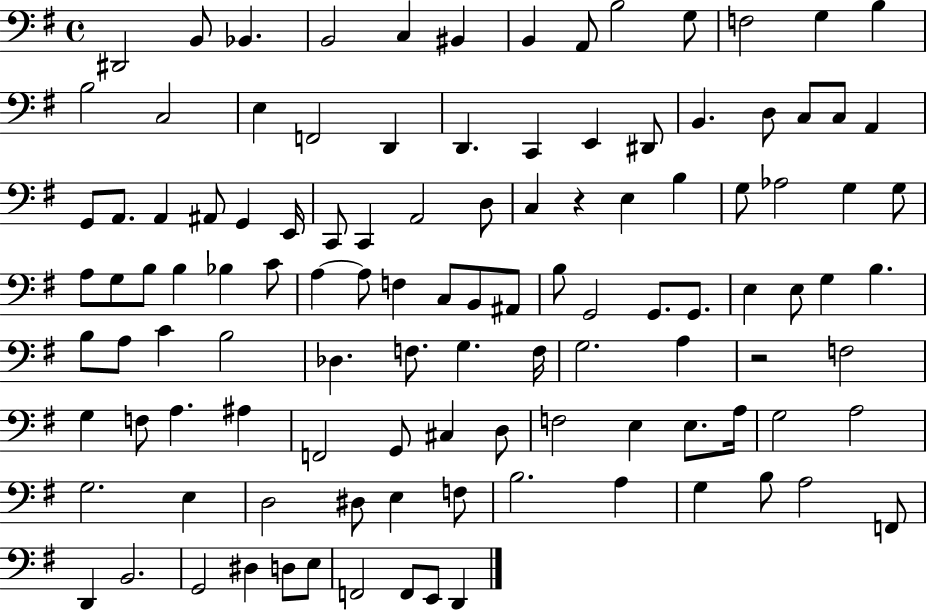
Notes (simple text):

D#2/h B2/e Bb2/q. B2/h C3/q B#2/q B2/q A2/e B3/h G3/e F3/h G3/q B3/q B3/h C3/h E3/q F2/h D2/q D2/q. C2/q E2/q D#2/e B2/q. D3/e C3/e C3/e A2/q G2/e A2/e. A2/q A#2/e G2/q E2/s C2/e C2/q A2/h D3/e C3/q R/q E3/q B3/q G3/e Ab3/h G3/q G3/e A3/e G3/e B3/e B3/q Bb3/q C4/e A3/q A3/e F3/q C3/e B2/e A#2/e B3/e G2/h G2/e. G2/e. E3/q E3/e G3/q B3/q. B3/e A3/e C4/q B3/h Db3/q. F3/e. G3/q. F3/s G3/h. A3/q R/h F3/h G3/q F3/e A3/q. A#3/q F2/h G2/e C#3/q D3/e F3/h E3/q E3/e. A3/s G3/h A3/h G3/h. E3/q D3/h D#3/e E3/q F3/e B3/h. A3/q G3/q B3/e A3/h F2/e D2/q B2/h. G2/h D#3/q D3/e E3/e F2/h F2/e E2/e D2/q